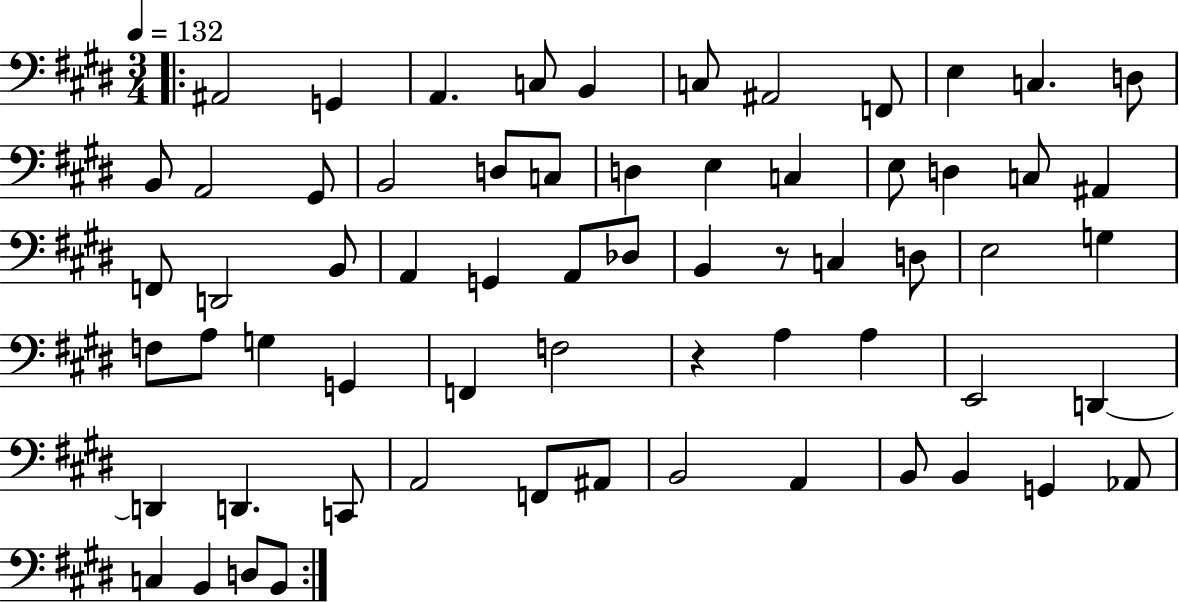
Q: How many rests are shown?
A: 2